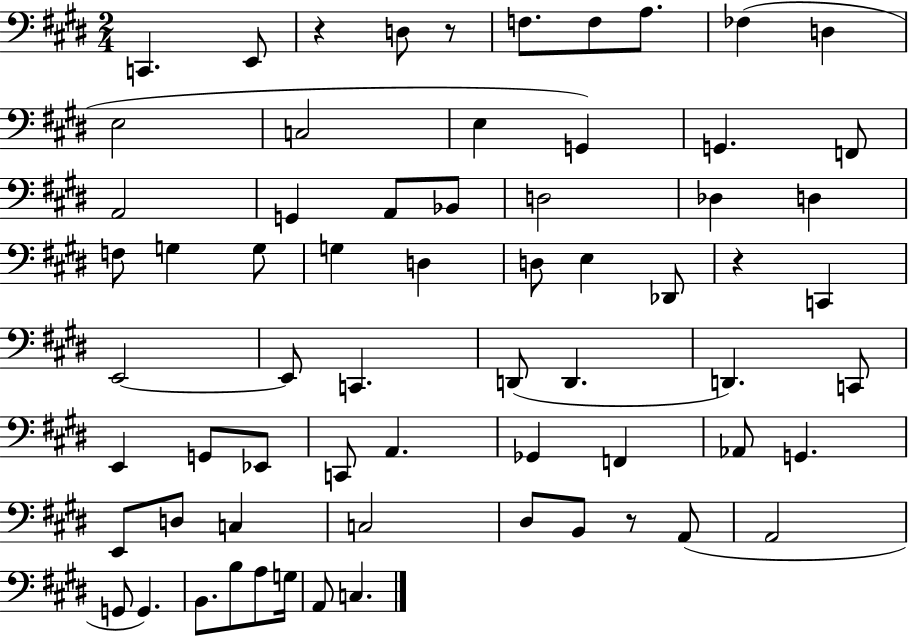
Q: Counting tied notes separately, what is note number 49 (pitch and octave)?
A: C3